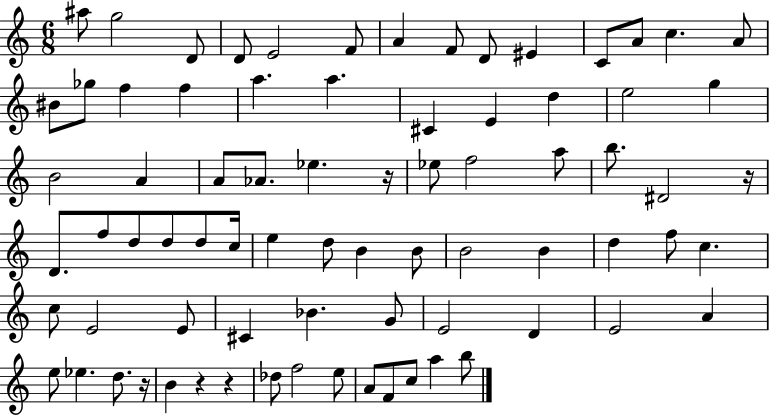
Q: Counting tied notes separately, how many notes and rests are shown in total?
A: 77